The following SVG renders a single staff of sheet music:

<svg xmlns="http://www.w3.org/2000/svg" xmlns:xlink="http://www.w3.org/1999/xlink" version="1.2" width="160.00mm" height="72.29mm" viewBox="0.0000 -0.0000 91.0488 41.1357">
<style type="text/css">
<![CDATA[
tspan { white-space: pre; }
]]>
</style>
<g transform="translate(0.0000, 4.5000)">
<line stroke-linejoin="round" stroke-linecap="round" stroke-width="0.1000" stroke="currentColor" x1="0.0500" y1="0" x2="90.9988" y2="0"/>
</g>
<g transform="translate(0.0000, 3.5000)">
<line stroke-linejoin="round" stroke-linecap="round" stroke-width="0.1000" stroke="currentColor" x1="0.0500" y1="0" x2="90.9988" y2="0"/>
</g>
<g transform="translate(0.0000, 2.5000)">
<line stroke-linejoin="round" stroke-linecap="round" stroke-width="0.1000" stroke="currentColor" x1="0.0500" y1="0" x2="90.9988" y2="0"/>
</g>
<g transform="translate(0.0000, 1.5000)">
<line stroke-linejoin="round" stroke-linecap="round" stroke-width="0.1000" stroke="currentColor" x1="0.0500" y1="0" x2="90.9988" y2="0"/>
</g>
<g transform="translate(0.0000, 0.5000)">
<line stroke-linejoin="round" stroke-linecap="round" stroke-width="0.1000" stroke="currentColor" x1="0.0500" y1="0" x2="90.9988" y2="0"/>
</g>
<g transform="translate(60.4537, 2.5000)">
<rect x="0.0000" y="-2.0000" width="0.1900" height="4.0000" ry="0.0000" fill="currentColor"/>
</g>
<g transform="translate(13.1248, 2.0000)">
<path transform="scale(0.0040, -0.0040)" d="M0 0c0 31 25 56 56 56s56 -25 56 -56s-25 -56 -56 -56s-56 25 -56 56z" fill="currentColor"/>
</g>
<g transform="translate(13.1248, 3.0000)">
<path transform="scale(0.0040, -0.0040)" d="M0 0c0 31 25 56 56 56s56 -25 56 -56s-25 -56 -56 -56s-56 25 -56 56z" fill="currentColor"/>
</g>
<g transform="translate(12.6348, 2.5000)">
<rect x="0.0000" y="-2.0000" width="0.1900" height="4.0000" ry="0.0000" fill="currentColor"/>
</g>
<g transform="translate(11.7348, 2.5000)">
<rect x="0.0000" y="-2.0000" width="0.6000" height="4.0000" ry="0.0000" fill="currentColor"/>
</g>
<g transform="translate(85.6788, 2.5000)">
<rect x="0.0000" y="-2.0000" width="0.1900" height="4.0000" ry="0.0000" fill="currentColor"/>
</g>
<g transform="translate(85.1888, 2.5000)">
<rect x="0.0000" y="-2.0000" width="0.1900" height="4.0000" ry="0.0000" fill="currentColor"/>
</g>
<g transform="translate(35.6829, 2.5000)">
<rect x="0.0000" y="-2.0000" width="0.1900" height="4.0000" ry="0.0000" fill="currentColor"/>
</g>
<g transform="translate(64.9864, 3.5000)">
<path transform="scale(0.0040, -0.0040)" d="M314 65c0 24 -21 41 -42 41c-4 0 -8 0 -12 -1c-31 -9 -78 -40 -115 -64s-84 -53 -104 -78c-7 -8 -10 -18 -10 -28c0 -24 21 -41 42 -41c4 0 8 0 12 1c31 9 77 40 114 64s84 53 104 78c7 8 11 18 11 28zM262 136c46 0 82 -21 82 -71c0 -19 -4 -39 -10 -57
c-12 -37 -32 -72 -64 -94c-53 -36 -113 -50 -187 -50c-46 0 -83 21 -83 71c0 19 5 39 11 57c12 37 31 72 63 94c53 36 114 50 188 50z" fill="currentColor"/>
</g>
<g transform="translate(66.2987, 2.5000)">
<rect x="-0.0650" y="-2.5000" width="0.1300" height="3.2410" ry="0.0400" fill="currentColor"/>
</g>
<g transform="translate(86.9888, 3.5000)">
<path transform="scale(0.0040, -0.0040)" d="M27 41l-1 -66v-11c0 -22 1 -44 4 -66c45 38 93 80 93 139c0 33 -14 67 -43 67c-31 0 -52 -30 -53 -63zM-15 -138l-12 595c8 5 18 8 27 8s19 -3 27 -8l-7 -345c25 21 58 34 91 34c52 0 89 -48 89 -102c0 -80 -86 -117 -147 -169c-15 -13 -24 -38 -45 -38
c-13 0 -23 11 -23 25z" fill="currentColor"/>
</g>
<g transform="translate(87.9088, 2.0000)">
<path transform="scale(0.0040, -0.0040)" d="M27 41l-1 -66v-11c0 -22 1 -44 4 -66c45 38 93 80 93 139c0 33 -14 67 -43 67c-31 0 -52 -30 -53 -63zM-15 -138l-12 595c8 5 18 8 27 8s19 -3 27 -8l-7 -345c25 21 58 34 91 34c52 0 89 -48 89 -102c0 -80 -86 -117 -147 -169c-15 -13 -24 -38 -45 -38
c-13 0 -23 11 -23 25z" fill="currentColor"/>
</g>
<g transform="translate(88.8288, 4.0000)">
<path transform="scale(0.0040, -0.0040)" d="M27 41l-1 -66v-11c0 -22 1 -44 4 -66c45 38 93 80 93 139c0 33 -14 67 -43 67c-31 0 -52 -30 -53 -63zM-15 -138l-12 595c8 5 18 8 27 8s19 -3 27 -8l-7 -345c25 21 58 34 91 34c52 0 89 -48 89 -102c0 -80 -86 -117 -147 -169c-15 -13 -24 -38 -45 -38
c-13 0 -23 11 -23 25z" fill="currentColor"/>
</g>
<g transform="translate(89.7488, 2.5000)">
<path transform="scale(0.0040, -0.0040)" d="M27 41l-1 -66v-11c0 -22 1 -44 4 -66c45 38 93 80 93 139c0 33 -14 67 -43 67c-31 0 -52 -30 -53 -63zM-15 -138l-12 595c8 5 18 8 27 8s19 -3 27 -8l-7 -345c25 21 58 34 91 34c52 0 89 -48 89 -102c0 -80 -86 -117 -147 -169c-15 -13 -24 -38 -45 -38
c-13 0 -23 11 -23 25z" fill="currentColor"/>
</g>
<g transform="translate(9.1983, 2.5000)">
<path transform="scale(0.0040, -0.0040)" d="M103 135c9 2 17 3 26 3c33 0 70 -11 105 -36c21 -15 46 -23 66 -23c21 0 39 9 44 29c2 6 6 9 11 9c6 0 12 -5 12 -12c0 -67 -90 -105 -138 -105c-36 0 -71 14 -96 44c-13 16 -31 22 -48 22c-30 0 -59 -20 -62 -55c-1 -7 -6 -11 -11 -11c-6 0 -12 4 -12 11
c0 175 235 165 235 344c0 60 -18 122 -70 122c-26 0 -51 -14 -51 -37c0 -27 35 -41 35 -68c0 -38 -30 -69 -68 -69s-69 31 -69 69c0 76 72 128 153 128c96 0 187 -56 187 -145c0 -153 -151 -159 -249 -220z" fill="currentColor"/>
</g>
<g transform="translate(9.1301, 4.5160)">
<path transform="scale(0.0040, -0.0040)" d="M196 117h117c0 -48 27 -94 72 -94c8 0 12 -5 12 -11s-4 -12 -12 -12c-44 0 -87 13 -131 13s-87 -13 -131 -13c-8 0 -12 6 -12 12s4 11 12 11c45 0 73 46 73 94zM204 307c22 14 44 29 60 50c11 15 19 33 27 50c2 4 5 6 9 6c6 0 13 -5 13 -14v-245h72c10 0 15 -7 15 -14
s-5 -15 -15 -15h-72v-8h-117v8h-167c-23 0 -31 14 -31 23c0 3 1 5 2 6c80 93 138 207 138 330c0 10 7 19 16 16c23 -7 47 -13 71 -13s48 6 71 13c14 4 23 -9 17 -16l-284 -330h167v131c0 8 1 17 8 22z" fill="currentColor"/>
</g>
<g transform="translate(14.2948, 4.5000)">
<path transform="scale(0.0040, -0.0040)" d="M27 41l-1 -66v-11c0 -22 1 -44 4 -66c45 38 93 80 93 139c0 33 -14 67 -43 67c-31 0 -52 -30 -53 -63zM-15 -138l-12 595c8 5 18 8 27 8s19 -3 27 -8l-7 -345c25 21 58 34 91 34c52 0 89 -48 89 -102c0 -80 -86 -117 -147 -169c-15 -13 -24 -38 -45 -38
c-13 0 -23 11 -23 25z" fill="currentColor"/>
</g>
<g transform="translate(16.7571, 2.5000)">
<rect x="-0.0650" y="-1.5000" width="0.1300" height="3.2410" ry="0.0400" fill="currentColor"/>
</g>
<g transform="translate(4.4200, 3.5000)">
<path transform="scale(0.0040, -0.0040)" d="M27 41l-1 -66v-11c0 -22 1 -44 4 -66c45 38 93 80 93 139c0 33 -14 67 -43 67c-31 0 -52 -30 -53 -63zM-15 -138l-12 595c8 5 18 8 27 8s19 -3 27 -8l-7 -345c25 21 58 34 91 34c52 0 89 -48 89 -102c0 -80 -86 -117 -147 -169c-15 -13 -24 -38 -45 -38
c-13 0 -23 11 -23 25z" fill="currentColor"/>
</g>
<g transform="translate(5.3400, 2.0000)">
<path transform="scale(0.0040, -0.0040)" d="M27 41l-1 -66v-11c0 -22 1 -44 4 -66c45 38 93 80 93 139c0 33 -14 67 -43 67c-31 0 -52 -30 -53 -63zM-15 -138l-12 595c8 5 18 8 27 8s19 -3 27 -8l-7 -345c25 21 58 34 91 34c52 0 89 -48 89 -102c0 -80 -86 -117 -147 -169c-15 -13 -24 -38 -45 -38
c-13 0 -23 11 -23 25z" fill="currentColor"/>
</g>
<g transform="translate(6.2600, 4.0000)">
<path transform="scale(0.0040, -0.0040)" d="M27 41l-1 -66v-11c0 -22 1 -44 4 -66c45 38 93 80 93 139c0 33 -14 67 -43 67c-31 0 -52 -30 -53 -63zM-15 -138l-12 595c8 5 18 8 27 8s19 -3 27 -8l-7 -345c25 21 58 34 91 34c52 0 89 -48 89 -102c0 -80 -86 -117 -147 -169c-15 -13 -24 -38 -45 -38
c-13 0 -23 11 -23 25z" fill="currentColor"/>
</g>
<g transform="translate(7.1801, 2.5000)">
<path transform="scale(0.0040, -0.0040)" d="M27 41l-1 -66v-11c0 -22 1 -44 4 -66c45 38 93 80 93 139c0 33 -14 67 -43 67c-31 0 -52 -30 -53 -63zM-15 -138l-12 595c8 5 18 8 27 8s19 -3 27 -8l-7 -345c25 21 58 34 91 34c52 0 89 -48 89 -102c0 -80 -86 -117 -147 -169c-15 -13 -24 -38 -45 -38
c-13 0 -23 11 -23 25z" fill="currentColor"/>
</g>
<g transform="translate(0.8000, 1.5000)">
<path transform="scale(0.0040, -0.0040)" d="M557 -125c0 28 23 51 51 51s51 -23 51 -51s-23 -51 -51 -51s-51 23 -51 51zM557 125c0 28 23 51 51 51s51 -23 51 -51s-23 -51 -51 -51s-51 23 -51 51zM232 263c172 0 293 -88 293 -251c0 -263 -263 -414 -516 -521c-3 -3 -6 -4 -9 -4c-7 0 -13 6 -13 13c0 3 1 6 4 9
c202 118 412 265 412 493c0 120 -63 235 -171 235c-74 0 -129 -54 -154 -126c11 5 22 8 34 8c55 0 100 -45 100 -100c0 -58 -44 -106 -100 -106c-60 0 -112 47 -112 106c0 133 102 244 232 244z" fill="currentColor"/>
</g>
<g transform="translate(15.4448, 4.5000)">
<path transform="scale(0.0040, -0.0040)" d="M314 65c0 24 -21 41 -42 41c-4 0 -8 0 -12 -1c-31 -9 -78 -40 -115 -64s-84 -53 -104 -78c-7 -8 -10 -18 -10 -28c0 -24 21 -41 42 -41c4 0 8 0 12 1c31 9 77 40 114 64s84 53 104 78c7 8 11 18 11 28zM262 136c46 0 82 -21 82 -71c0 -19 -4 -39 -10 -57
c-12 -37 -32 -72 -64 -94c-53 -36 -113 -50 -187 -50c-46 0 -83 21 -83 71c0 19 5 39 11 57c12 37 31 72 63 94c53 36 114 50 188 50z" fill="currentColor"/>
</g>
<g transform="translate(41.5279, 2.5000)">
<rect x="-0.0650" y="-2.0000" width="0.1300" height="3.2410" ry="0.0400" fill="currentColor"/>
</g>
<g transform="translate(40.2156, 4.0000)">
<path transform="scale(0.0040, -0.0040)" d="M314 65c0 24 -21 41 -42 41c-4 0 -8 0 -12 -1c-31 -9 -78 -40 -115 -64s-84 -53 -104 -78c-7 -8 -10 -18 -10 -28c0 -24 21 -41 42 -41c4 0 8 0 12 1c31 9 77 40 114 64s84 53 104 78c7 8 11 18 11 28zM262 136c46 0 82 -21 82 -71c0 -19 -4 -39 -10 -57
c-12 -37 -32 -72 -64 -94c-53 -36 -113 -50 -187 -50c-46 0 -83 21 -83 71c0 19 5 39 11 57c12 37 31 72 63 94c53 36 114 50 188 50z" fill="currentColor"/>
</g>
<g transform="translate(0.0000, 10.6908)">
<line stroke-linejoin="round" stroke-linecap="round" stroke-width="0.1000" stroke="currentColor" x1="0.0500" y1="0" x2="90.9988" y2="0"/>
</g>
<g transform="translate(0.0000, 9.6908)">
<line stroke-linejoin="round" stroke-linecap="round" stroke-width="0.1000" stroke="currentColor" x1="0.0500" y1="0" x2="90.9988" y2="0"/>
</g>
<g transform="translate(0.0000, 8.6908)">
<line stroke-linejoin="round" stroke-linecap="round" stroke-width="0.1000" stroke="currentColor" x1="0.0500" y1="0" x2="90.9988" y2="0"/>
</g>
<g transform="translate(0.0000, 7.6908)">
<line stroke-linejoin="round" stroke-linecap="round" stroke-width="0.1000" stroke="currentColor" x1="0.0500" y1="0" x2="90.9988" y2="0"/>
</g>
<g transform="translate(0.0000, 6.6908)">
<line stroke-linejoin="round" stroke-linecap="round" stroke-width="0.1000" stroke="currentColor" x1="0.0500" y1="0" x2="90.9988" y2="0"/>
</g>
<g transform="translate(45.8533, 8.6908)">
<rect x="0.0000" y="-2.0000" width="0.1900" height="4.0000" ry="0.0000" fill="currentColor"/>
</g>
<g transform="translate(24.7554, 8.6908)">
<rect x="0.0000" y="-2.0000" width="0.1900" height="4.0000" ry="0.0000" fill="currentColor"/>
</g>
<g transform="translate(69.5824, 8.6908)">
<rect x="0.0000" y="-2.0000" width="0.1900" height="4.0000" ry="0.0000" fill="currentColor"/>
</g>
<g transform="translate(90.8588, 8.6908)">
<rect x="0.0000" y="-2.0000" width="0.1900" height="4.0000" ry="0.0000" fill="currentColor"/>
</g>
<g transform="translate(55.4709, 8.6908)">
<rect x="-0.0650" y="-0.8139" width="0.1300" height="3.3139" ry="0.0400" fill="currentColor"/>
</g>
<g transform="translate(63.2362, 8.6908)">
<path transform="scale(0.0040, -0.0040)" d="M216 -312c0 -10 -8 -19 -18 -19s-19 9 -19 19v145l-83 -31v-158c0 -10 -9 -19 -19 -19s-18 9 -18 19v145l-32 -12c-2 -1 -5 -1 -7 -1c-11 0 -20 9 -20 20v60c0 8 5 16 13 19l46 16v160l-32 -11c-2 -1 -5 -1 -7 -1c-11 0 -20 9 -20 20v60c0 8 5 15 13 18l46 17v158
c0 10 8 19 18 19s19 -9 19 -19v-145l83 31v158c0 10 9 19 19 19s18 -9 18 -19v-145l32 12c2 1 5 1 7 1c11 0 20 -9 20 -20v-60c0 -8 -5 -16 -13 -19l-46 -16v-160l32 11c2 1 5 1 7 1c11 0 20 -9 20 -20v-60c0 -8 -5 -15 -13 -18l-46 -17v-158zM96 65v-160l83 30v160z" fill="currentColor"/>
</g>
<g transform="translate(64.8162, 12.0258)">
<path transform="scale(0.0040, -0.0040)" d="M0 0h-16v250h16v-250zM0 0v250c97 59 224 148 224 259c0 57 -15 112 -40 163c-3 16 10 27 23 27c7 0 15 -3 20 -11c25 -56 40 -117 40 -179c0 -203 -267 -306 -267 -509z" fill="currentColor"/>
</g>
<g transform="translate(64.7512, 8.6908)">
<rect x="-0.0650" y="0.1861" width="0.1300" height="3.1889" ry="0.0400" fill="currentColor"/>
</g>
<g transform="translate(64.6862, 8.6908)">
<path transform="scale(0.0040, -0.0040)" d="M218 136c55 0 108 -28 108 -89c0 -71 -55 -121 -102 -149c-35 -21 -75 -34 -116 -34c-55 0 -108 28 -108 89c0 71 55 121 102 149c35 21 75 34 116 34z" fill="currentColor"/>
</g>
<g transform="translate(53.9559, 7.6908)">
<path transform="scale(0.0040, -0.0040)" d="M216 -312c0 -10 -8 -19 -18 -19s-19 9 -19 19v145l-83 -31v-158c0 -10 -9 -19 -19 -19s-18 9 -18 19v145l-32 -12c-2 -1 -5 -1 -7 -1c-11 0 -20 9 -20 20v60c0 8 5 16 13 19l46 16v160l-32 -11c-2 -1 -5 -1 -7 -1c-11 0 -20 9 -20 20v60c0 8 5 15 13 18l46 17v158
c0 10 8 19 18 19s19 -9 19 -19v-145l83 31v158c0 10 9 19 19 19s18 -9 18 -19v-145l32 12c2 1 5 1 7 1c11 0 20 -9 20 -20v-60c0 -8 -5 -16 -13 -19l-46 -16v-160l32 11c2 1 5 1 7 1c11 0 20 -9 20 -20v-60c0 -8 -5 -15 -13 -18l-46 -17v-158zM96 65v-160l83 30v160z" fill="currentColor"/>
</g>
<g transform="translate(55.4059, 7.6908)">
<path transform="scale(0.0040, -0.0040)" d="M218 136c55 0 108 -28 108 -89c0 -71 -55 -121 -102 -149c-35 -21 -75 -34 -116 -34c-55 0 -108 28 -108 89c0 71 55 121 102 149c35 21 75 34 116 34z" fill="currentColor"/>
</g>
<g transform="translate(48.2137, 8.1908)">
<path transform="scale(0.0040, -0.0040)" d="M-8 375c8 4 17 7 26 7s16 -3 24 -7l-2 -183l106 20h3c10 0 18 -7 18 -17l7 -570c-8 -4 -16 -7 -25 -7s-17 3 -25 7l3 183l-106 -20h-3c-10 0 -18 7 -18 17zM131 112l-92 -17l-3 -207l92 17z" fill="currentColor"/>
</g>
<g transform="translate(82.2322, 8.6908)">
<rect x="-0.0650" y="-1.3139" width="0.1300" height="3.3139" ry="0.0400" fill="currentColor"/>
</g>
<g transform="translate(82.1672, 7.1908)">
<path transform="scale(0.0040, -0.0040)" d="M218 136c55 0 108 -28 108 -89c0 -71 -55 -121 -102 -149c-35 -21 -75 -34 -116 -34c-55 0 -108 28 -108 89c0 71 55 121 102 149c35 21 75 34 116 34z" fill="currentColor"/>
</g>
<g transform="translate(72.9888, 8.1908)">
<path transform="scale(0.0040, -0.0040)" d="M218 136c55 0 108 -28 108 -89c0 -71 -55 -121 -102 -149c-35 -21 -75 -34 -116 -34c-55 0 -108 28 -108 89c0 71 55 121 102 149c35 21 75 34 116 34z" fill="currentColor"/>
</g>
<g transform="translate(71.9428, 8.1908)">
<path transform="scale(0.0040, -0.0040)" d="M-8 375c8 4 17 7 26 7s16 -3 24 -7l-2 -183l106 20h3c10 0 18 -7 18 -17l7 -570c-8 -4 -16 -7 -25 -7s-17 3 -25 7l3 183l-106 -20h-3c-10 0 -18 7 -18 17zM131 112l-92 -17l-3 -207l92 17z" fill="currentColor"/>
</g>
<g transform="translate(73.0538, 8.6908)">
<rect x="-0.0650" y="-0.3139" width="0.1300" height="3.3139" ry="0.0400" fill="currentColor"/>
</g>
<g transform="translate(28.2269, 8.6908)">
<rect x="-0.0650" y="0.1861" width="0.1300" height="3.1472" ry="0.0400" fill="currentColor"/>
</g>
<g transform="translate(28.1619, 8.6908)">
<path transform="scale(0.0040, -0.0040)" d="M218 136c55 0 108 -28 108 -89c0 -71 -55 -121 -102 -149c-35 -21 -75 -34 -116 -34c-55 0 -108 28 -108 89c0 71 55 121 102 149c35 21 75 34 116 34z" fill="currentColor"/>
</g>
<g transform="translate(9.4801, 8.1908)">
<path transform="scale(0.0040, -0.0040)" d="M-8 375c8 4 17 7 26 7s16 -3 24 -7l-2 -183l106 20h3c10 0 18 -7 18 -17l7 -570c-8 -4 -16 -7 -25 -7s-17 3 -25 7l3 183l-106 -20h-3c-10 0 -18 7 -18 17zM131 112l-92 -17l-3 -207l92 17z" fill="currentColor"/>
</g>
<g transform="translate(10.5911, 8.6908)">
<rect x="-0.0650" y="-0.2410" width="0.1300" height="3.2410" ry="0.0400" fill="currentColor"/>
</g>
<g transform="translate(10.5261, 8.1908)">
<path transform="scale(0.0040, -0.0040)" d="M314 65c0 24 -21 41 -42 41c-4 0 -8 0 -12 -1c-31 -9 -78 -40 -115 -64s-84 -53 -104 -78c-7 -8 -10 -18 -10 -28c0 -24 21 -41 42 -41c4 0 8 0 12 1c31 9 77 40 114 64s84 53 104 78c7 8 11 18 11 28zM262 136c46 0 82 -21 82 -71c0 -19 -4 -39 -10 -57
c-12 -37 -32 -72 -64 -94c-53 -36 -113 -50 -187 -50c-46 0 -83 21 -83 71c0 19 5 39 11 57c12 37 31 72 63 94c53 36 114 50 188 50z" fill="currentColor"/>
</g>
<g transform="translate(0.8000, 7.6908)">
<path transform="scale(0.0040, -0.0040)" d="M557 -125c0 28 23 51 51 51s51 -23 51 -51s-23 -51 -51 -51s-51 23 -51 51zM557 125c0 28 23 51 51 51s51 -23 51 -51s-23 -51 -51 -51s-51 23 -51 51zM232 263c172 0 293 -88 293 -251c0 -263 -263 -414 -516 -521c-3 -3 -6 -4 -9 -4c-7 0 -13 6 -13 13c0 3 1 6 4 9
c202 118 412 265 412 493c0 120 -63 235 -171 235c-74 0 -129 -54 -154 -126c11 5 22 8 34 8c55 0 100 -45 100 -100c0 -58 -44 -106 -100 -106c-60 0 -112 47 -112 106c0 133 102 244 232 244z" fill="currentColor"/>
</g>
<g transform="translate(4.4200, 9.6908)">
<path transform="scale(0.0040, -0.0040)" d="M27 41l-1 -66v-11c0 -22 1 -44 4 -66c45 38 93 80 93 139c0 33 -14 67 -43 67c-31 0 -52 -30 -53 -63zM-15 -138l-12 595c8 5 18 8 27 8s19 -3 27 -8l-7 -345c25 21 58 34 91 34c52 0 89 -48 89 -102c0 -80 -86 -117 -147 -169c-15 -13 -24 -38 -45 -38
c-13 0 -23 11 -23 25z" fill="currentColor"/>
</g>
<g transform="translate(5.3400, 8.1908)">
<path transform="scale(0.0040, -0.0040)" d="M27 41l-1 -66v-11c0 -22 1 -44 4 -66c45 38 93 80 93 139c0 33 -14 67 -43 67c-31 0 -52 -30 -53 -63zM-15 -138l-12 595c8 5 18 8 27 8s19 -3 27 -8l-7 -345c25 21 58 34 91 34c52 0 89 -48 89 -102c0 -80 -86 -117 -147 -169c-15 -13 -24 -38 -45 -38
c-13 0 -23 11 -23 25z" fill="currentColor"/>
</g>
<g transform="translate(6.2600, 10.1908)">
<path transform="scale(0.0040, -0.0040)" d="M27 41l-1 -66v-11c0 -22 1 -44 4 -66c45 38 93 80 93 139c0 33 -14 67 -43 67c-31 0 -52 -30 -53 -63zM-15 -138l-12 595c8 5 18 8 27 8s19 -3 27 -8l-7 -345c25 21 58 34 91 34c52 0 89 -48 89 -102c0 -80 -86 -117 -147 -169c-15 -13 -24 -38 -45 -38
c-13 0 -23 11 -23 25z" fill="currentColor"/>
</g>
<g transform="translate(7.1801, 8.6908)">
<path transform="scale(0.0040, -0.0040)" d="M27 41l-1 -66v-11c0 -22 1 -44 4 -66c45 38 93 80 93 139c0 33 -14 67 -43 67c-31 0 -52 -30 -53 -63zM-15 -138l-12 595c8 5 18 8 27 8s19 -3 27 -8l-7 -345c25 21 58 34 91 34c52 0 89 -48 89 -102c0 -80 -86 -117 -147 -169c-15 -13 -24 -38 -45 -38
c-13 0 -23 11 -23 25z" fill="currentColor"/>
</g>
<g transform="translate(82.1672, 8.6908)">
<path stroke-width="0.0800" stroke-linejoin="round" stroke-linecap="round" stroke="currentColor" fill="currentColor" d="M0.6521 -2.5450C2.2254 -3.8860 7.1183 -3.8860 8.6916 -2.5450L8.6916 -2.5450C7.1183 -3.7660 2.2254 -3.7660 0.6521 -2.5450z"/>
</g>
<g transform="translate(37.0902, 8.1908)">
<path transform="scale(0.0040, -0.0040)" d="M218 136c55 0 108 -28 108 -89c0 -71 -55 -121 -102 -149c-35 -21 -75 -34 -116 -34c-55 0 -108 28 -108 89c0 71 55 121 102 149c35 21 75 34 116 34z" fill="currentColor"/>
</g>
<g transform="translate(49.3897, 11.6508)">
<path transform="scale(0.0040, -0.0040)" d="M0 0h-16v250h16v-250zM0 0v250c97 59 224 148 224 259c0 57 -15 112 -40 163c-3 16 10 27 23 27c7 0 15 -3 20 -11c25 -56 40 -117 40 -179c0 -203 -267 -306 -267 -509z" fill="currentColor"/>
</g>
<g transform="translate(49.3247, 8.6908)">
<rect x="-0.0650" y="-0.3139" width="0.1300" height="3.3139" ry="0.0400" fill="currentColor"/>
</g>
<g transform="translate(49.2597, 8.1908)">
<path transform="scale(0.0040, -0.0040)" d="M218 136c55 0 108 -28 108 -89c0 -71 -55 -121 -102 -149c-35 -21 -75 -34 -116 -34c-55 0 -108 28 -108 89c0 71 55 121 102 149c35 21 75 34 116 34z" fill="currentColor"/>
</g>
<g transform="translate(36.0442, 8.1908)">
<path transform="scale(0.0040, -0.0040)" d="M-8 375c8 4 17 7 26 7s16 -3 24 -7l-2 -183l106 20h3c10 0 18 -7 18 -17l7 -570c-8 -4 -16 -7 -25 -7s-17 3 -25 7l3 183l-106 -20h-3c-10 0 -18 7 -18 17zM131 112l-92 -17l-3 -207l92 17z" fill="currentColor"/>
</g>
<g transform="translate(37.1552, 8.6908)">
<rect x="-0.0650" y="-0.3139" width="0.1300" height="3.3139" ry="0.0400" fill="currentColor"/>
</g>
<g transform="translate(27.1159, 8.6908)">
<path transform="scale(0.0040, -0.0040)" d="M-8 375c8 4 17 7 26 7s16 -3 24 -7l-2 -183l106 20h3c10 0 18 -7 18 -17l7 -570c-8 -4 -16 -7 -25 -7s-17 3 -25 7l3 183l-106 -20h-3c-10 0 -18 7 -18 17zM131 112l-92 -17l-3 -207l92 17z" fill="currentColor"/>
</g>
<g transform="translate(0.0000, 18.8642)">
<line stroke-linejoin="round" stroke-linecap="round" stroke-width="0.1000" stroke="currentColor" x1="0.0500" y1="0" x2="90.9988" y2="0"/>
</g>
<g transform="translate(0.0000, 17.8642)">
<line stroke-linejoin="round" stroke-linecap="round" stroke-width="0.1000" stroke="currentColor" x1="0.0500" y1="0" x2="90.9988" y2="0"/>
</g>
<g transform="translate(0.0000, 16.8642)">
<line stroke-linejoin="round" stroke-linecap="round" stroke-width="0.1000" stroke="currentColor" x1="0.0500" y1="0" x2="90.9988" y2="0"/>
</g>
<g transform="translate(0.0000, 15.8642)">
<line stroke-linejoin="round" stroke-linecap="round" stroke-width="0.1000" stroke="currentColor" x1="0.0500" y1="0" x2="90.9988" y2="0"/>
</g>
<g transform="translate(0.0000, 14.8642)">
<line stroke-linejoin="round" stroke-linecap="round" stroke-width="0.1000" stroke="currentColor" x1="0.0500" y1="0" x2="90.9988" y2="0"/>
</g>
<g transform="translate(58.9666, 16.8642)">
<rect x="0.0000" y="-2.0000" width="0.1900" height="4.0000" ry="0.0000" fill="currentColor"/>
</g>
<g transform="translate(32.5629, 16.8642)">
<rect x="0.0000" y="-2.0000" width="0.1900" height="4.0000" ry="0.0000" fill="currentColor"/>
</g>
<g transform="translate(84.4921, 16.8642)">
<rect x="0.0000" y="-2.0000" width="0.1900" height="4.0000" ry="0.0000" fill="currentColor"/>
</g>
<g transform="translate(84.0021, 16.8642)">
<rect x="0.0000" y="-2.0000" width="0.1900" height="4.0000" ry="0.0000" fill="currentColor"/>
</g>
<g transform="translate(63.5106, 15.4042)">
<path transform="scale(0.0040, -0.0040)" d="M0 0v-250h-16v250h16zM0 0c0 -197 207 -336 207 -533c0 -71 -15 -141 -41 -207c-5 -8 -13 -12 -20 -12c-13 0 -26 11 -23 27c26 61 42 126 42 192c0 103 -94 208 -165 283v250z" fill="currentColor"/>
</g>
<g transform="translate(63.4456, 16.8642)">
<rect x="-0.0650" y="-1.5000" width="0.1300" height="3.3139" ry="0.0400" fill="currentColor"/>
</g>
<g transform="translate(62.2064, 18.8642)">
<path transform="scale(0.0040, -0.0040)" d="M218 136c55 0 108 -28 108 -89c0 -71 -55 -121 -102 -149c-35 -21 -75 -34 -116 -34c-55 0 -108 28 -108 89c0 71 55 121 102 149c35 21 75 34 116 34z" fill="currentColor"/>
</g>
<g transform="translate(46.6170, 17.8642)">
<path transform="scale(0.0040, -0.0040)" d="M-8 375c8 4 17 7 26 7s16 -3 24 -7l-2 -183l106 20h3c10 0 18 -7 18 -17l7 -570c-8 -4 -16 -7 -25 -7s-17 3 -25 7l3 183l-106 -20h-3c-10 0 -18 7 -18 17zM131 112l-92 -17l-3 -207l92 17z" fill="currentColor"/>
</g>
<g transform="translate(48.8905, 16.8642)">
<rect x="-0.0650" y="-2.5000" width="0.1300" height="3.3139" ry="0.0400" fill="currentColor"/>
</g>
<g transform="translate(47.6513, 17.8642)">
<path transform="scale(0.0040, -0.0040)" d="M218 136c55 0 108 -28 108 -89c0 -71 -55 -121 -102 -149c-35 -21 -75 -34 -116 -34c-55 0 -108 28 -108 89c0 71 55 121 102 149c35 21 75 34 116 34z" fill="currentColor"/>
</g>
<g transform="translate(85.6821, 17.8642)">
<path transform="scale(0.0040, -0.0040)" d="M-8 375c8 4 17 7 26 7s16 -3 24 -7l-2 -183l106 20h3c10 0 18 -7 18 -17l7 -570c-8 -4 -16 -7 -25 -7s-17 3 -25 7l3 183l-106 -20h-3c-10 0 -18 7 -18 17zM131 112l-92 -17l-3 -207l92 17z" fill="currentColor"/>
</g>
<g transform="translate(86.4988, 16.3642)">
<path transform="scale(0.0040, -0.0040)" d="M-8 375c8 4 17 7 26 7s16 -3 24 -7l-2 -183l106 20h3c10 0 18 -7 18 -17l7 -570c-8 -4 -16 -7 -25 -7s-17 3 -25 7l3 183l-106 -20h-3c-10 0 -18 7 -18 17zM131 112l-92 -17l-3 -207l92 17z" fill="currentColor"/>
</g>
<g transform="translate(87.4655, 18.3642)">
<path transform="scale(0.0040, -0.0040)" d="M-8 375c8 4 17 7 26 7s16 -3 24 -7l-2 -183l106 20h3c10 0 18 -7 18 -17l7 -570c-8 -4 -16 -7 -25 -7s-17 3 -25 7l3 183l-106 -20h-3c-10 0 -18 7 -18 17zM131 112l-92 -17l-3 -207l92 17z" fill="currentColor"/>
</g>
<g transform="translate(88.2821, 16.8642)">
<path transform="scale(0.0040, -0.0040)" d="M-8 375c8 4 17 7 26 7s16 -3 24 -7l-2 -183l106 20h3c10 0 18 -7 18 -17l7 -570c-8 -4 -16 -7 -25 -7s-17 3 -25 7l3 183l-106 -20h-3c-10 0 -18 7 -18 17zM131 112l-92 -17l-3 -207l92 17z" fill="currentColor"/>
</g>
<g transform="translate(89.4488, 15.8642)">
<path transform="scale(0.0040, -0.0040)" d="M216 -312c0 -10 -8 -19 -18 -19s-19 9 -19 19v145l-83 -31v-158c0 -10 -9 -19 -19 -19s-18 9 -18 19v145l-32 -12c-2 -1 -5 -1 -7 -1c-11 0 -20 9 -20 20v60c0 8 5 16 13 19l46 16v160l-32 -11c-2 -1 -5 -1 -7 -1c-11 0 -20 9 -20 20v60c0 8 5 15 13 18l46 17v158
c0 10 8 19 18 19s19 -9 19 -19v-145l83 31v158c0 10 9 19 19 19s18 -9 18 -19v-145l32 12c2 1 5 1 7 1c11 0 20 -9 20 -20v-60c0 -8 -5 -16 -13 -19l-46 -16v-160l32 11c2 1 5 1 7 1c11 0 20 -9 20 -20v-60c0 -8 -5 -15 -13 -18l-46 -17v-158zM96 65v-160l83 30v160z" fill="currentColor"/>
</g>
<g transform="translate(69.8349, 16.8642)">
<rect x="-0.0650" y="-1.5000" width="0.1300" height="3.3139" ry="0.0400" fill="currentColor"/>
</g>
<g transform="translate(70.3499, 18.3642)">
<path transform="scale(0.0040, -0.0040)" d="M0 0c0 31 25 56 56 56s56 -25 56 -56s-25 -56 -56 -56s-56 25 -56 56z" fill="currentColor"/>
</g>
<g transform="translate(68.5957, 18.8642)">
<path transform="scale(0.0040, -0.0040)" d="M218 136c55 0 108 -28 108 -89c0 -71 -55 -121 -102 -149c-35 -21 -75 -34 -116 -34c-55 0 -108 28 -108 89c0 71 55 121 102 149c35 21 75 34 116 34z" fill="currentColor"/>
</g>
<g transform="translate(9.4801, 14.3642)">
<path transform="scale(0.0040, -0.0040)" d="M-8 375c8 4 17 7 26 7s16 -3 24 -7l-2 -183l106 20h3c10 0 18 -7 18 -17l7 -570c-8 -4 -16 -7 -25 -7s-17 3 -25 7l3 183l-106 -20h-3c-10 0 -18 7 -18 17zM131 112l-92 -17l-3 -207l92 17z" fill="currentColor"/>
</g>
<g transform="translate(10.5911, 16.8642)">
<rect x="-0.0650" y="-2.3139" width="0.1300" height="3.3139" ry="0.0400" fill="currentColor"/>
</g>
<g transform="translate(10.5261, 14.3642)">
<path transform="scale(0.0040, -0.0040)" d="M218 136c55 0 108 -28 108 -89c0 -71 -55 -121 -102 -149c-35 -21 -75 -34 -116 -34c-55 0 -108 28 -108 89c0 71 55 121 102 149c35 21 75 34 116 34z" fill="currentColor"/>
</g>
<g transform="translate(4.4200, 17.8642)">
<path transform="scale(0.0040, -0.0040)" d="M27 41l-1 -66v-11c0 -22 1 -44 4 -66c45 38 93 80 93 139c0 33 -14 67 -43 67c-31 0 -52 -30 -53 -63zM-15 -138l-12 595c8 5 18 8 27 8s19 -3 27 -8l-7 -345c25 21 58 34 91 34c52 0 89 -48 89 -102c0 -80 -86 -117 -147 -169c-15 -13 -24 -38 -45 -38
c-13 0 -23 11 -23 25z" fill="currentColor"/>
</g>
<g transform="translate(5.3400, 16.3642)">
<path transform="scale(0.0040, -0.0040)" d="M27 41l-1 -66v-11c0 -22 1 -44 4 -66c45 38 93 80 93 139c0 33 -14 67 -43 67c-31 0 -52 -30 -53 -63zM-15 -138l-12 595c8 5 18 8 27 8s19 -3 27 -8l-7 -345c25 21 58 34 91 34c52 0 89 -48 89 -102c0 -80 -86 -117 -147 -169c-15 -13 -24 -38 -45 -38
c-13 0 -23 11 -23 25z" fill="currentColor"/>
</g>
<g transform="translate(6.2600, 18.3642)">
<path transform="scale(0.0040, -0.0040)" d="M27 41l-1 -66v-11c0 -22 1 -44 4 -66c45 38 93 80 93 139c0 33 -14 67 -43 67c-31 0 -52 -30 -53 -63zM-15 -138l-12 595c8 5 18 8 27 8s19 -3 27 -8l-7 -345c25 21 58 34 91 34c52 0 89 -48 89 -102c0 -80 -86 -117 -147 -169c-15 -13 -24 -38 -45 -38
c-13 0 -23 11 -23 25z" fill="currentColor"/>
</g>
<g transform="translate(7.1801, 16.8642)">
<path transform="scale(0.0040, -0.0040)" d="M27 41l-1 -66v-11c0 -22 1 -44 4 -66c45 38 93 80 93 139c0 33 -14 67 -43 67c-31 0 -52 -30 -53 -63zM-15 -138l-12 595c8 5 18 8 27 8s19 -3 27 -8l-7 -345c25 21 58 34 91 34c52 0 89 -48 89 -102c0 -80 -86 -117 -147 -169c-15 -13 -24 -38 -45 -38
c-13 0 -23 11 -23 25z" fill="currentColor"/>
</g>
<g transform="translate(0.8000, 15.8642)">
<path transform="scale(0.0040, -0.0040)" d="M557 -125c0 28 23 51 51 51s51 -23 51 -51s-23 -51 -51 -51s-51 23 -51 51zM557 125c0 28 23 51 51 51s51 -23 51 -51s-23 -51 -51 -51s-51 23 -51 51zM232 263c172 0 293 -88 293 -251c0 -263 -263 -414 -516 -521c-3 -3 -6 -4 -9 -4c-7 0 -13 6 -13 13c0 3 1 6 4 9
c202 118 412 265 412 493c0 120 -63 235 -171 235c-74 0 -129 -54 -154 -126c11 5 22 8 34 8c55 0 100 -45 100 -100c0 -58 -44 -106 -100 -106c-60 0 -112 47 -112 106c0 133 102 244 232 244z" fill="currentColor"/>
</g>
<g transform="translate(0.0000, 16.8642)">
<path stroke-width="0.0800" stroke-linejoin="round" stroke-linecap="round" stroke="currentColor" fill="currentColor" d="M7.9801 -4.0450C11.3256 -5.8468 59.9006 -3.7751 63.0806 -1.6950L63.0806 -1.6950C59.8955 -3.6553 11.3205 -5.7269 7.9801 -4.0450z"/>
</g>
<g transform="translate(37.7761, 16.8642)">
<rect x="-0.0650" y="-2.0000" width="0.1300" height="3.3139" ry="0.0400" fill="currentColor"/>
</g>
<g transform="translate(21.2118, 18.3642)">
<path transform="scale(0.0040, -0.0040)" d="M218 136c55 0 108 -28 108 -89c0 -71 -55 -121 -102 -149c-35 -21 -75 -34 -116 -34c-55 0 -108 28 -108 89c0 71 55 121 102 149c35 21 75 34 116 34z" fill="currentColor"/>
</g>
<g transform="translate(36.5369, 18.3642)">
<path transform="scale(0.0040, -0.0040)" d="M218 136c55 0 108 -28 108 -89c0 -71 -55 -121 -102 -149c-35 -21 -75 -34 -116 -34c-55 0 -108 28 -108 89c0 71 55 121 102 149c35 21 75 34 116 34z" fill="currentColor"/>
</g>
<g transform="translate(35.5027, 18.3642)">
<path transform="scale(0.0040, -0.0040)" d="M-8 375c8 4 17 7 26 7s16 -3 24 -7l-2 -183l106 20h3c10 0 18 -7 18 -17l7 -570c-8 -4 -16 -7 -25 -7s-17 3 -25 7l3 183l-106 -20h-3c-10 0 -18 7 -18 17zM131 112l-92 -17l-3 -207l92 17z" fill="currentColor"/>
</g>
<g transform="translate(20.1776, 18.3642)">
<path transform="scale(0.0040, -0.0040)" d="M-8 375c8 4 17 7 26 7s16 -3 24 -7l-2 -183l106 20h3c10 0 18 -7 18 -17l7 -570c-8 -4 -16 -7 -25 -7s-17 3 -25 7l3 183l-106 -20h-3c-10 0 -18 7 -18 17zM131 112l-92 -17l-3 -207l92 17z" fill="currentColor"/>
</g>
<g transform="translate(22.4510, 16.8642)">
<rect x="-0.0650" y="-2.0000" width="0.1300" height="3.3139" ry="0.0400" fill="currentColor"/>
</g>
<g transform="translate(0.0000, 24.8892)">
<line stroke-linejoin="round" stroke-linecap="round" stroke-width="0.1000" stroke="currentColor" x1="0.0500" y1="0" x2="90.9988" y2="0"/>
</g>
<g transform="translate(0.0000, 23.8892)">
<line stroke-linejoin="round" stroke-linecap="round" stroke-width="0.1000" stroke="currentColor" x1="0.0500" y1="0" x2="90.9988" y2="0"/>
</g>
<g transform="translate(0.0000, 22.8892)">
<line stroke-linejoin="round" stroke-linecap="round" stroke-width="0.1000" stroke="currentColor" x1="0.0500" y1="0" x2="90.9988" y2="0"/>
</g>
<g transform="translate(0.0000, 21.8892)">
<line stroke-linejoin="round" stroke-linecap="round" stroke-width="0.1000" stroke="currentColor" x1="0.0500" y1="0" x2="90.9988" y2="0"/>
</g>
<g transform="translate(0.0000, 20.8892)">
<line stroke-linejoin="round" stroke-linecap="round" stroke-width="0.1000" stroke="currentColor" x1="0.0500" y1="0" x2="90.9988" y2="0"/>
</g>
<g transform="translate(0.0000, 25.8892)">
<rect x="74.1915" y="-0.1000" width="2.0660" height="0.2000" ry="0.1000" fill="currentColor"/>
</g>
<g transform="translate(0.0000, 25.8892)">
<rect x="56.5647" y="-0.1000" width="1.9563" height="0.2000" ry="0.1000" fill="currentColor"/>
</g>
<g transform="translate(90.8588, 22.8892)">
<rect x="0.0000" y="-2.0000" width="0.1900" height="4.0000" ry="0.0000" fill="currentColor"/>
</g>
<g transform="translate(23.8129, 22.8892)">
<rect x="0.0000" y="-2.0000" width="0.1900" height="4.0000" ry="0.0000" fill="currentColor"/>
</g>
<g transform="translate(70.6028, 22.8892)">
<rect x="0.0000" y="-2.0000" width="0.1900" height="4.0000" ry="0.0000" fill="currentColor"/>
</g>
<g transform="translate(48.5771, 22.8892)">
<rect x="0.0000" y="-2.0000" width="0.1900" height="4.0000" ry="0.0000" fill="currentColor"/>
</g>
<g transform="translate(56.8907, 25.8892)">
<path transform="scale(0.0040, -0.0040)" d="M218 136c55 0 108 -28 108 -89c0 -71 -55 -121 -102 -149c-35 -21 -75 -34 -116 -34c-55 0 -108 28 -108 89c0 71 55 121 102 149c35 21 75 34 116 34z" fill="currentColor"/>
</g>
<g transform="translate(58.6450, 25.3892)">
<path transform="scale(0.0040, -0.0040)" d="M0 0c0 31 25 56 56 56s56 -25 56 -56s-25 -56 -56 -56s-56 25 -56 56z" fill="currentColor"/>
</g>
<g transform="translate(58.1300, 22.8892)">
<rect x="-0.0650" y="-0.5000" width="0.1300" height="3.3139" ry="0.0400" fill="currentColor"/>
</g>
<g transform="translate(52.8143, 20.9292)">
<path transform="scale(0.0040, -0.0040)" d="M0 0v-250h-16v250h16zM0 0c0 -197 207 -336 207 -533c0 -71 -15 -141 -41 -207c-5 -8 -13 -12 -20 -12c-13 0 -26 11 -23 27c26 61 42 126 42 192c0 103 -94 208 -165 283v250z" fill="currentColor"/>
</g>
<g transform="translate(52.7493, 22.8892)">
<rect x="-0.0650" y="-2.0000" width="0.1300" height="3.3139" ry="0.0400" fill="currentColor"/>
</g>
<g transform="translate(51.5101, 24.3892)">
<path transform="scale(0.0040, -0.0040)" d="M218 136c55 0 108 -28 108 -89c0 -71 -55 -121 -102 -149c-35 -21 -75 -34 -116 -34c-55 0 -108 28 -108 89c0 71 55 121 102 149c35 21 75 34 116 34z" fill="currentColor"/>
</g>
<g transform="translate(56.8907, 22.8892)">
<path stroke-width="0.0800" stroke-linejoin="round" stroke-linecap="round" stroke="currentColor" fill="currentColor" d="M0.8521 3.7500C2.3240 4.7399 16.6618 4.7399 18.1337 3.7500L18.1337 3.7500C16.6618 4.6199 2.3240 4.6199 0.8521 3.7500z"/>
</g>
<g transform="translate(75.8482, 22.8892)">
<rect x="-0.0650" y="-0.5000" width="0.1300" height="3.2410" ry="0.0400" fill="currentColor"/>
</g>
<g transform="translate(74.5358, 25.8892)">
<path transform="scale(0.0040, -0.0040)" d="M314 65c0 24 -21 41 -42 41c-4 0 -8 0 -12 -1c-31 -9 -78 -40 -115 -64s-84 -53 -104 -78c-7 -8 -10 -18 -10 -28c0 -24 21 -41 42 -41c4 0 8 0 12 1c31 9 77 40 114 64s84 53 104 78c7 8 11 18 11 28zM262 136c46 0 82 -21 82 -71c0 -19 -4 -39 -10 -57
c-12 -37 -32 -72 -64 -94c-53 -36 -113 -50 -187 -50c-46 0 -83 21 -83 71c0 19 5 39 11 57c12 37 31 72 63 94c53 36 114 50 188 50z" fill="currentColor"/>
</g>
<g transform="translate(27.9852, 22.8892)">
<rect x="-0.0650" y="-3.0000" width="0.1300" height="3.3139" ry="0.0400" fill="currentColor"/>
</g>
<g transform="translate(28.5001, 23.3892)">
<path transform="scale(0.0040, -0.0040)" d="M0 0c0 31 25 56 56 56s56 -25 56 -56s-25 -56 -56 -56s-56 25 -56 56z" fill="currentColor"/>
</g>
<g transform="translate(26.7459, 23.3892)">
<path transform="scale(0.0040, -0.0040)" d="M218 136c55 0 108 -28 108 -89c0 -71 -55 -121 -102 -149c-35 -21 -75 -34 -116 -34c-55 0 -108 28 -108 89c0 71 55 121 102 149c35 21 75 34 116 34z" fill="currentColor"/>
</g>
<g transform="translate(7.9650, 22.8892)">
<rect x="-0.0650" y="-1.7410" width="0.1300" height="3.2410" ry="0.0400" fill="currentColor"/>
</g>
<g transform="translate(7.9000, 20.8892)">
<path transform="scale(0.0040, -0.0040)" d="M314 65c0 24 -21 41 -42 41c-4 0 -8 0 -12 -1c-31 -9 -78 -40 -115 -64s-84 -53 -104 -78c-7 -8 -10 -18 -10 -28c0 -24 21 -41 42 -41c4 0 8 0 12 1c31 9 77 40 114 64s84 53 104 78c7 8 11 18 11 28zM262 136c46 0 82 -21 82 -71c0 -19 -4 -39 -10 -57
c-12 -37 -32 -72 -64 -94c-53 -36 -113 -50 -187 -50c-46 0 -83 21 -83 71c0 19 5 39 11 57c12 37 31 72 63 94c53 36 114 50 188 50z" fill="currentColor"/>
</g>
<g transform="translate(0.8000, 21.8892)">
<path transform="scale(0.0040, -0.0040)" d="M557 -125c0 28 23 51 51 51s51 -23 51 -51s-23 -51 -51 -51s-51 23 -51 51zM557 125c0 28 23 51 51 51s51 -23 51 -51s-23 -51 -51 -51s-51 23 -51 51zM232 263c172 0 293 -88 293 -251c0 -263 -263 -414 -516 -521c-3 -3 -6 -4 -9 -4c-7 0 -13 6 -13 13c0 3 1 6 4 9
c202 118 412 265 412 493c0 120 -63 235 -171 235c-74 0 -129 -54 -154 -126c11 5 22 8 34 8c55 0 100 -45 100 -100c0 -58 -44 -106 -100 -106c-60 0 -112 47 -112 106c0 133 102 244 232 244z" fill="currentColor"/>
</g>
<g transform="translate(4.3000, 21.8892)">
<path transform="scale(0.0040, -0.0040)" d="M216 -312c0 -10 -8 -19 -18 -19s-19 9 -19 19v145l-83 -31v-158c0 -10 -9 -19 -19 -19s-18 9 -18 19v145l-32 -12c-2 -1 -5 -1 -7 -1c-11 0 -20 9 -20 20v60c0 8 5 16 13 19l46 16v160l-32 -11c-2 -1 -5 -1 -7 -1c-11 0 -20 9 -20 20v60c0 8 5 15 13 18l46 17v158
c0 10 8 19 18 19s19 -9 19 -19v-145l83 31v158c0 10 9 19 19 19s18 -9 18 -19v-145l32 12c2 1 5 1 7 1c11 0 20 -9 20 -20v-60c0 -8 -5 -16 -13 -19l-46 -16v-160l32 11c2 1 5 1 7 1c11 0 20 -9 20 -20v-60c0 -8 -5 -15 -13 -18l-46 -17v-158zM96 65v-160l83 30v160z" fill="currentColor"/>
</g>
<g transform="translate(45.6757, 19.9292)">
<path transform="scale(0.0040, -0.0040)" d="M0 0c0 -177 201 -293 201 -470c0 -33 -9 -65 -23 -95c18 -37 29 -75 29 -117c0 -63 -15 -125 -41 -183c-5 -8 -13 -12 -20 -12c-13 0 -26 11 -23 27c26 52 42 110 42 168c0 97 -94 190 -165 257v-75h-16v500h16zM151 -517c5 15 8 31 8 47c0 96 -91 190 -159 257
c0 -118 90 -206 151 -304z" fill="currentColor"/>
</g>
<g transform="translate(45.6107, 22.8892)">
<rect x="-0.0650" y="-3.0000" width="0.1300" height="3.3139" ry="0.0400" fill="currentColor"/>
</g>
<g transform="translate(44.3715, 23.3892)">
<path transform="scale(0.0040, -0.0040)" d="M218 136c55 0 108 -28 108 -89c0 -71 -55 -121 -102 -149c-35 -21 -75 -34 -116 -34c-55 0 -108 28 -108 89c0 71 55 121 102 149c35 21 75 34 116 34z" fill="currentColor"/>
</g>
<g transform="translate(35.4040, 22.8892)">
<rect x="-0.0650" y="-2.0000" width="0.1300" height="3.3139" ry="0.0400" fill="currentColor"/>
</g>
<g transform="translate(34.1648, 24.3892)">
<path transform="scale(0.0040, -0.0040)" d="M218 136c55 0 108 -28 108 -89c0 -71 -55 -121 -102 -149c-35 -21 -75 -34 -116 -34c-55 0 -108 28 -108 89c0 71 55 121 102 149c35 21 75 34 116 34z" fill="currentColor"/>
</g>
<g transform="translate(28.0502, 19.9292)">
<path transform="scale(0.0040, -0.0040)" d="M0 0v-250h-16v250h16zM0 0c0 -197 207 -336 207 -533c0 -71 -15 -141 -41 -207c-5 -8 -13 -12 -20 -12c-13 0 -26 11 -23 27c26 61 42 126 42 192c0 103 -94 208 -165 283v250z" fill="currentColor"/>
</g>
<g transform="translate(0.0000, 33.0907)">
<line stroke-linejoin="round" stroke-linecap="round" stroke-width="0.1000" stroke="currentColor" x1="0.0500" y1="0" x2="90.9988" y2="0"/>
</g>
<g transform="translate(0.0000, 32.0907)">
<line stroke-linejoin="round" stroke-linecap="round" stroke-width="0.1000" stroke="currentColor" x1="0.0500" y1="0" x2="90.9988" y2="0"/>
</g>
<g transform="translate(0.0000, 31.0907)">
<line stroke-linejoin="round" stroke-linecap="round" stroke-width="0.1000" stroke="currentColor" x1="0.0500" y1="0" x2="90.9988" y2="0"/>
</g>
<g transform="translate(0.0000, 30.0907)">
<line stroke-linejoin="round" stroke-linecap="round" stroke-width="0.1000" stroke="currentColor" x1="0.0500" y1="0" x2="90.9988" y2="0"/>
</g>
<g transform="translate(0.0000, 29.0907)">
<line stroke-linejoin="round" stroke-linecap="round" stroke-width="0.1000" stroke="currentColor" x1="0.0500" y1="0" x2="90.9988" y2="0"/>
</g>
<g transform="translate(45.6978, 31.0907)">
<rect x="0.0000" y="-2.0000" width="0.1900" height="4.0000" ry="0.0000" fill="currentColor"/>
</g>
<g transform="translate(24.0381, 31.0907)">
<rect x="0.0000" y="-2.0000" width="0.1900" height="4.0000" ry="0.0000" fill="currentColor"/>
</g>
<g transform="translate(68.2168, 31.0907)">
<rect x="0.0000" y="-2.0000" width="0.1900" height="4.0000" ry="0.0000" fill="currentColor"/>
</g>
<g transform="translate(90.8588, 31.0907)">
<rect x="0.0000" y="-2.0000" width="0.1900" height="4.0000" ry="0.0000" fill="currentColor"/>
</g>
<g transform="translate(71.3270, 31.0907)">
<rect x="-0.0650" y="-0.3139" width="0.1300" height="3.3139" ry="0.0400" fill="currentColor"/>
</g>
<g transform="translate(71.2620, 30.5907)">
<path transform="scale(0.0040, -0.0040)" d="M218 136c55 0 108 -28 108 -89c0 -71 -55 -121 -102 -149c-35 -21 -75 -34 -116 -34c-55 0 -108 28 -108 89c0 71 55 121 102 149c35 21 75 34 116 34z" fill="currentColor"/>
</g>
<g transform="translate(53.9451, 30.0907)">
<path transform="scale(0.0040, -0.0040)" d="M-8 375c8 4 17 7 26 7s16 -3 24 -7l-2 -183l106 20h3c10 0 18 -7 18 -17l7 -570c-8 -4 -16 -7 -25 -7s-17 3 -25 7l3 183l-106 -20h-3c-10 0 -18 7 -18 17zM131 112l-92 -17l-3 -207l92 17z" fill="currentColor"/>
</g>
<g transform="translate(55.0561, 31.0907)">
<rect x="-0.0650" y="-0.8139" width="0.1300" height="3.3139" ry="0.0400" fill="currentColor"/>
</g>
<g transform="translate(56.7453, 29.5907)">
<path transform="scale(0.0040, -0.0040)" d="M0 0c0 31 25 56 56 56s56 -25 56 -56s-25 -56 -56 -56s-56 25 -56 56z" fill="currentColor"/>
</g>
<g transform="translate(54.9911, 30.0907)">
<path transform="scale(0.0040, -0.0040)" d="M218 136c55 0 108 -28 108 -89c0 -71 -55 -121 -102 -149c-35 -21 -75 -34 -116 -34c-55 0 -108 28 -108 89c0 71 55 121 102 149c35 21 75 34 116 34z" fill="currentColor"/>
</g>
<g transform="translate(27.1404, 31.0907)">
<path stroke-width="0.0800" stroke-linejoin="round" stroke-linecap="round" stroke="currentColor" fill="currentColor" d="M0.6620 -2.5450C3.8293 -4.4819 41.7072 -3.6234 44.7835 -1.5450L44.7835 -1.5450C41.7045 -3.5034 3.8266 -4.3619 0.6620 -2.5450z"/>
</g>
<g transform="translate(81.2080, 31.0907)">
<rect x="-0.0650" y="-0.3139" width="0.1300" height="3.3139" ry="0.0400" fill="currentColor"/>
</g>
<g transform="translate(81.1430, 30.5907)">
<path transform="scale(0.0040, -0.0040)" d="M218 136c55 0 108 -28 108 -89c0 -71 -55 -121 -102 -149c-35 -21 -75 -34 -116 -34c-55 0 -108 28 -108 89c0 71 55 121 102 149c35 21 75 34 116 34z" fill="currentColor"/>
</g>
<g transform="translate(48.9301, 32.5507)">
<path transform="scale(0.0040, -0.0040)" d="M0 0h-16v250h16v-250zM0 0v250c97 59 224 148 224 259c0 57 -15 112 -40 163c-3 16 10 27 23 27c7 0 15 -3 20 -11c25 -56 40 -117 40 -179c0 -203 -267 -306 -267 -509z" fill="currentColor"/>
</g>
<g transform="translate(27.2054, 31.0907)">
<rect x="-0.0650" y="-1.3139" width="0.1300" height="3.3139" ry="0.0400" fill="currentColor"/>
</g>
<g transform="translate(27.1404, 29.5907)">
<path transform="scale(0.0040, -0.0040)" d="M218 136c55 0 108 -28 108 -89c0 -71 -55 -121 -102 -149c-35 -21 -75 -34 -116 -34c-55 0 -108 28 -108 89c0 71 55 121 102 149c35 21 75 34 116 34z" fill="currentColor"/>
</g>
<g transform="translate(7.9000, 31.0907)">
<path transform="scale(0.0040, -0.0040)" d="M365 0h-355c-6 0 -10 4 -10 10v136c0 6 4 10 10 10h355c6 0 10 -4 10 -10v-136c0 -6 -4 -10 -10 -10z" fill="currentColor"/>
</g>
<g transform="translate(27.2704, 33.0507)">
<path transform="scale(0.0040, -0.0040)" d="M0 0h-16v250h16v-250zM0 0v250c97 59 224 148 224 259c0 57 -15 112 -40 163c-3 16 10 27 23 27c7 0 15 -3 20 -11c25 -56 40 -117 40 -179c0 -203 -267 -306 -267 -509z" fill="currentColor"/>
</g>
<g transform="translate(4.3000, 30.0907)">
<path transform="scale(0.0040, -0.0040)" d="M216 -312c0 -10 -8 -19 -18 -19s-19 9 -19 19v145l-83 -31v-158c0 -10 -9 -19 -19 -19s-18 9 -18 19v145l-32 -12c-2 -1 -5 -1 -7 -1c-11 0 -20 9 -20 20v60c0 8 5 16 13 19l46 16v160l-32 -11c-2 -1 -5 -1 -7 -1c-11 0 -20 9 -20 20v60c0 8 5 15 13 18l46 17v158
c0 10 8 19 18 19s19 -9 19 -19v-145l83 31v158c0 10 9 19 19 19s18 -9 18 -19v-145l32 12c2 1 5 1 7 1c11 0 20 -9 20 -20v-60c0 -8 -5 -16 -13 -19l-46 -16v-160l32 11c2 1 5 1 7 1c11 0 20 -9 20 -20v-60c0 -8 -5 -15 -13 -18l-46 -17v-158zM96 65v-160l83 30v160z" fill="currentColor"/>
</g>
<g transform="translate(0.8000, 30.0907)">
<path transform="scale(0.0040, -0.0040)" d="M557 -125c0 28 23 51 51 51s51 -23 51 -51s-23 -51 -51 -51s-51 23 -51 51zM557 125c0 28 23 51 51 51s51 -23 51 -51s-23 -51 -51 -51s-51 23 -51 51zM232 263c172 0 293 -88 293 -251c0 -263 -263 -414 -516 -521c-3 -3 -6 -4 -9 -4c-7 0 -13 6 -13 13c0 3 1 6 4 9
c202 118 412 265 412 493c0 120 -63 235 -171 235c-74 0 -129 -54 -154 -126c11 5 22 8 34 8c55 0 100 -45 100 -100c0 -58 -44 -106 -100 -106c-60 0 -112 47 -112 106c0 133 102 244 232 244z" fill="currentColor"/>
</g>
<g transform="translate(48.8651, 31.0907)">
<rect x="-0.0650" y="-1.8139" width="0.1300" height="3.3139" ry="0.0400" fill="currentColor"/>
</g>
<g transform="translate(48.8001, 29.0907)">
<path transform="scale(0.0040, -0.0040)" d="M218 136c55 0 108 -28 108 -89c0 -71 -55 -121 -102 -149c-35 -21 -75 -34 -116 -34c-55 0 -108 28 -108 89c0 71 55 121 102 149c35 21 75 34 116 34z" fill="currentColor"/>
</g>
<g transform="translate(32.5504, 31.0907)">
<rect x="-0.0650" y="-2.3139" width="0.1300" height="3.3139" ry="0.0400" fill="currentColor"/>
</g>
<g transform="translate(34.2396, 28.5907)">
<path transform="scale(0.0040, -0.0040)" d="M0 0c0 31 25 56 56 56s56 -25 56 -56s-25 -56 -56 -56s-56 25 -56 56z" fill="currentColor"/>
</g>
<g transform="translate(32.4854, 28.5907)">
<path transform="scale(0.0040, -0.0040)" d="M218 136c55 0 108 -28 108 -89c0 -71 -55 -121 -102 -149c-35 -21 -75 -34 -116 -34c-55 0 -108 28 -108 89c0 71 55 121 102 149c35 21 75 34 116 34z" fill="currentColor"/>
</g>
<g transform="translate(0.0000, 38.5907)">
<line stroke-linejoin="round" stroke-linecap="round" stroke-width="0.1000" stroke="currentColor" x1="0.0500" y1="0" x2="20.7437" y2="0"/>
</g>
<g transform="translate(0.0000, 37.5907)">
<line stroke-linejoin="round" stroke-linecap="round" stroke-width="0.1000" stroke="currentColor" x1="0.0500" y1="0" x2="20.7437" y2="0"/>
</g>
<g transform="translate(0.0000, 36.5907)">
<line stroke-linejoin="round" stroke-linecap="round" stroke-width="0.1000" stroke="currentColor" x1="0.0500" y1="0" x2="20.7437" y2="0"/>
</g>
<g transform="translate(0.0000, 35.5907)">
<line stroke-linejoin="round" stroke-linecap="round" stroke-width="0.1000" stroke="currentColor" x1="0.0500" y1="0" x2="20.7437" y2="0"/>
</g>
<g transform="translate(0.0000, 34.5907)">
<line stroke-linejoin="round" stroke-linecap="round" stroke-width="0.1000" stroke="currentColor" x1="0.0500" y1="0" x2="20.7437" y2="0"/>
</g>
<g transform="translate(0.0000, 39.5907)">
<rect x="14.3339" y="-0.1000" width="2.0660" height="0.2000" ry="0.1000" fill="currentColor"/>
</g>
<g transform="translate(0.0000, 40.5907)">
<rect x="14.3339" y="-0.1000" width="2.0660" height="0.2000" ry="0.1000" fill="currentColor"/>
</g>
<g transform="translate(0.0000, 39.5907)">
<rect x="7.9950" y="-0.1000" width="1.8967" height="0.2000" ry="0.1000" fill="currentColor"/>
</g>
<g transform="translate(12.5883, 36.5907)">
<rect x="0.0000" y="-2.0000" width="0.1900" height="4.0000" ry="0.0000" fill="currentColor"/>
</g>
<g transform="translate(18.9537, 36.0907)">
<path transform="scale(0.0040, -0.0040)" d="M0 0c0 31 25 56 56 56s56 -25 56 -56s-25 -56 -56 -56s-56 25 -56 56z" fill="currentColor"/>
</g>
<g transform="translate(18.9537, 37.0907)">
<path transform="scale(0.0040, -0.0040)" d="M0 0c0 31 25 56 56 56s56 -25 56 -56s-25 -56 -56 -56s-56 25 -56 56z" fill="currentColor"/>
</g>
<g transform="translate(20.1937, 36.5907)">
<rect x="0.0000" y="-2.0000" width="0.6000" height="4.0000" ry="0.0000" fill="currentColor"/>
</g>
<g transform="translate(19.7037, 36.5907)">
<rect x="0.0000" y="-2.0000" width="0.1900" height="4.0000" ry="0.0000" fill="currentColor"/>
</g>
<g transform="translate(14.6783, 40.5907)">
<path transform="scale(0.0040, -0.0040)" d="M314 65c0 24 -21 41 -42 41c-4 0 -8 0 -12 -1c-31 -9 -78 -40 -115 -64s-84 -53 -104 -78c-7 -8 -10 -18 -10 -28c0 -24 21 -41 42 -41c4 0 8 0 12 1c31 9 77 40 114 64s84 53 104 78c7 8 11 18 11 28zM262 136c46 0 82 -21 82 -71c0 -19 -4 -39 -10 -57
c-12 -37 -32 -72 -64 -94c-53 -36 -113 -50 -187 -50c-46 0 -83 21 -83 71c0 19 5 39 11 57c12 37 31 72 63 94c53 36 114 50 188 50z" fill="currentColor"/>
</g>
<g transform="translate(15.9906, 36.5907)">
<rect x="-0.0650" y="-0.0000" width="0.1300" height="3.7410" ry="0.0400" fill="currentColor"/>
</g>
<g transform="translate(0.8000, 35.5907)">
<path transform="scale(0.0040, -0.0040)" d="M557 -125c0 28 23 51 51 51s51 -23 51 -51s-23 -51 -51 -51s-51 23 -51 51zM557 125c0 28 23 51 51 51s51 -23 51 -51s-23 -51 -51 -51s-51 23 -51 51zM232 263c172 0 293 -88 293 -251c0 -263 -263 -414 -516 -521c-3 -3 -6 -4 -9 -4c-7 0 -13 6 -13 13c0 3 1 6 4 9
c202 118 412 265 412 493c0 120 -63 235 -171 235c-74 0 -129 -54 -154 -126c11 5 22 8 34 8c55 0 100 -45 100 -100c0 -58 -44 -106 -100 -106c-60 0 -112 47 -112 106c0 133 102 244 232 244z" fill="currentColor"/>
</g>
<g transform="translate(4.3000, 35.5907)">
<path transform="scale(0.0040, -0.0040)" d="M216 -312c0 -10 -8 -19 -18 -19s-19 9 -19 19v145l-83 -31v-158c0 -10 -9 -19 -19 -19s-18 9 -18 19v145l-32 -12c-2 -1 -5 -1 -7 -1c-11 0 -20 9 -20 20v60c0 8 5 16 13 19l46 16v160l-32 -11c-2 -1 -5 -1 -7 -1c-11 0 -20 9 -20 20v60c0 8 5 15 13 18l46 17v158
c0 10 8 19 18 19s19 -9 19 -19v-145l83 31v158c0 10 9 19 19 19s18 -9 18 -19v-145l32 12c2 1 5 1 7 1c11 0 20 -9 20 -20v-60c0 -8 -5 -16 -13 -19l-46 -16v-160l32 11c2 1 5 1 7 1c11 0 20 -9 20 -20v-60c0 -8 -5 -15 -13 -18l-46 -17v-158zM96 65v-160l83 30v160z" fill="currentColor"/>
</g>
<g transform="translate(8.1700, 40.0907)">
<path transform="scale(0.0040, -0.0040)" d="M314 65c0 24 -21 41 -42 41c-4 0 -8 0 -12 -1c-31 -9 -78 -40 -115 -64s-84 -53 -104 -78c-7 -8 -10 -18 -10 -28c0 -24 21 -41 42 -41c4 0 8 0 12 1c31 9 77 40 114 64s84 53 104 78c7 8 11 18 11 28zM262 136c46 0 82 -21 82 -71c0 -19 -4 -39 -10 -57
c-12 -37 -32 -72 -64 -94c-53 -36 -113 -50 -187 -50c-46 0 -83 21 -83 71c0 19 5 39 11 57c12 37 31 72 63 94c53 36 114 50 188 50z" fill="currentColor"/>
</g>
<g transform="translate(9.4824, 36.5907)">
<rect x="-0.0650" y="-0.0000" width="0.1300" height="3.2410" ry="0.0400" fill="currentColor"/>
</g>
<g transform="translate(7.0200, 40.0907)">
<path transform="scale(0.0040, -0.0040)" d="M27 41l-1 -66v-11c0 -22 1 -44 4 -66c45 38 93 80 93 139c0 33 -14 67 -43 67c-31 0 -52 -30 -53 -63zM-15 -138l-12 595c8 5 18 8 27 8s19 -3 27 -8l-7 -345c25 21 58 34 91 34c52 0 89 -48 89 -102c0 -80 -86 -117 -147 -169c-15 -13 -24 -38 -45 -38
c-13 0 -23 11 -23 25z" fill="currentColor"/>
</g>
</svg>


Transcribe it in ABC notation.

X:1
T:
M:2/4
L:1/8
K:Ab clef=bass
|: _G,,4 | A,,4 | B,,4 ||
K:Ab clef=bass
=E,4 | =D,2 =E,2 | =E, ^F,2 ^D, | =E,2 (G,2 |
=B,2 =A,,2 | =A,,2 =B,,2 | G,,) G,,3 ||
K:G clef=bass
A,4 | C,3/2 A,,2 C,/2 | A,, E,,3- | E,,4 |
z4 | (G, B,3 | A, =F,3 | E,2) E,2 |
_D,,4 | C,,4 :|